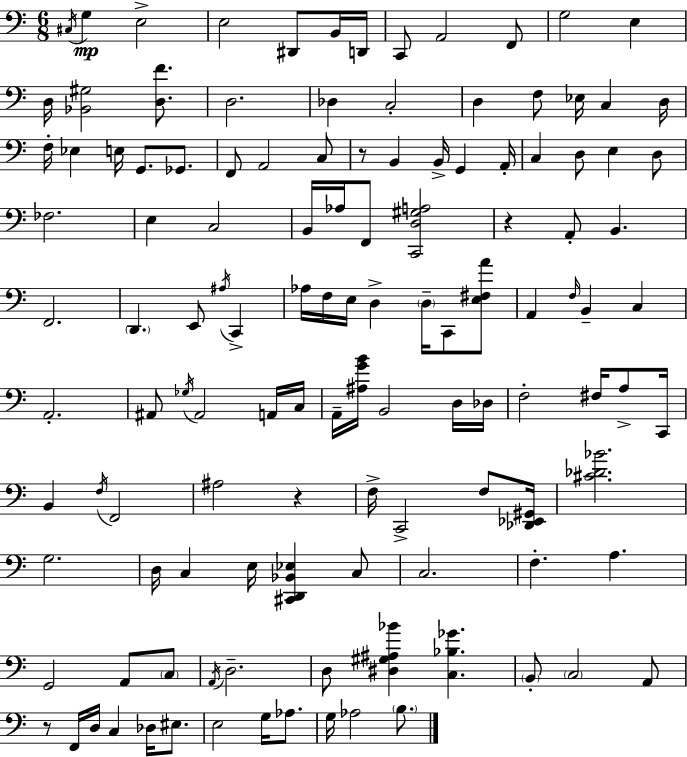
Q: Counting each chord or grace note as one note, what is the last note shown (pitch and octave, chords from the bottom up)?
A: B3